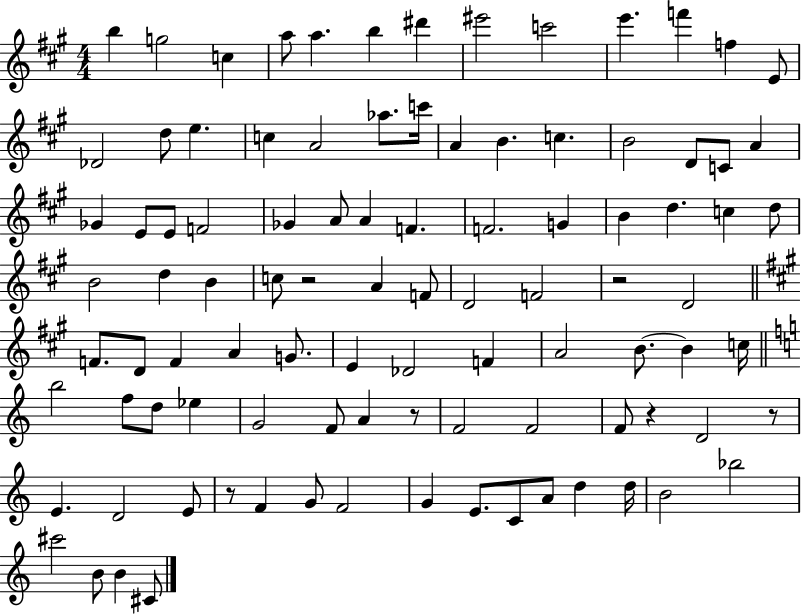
B5/q G5/h C5/q A5/e A5/q. B5/q D#6/q E#6/h C6/h E6/q. F6/q F5/q E4/e Db4/h D5/e E5/q. C5/q A4/h Ab5/e. C6/s A4/q B4/q. C5/q. B4/h D4/e C4/e A4/q Gb4/q E4/e E4/e F4/h Gb4/q A4/e A4/q F4/q. F4/h. G4/q B4/q D5/q. C5/q D5/e B4/h D5/q B4/q C5/e R/h A4/q F4/e D4/h F4/h R/h D4/h F4/e. D4/e F4/q A4/q G4/e. E4/q Db4/h F4/q A4/h B4/e. B4/q C5/s B5/h F5/e D5/e Eb5/q G4/h F4/e A4/q R/e F4/h F4/h F4/e R/q D4/h R/e E4/q. D4/h E4/e R/e F4/q G4/e F4/h G4/q E4/e. C4/e A4/e D5/q D5/s B4/h Bb5/h C#6/h B4/e B4/q C#4/e